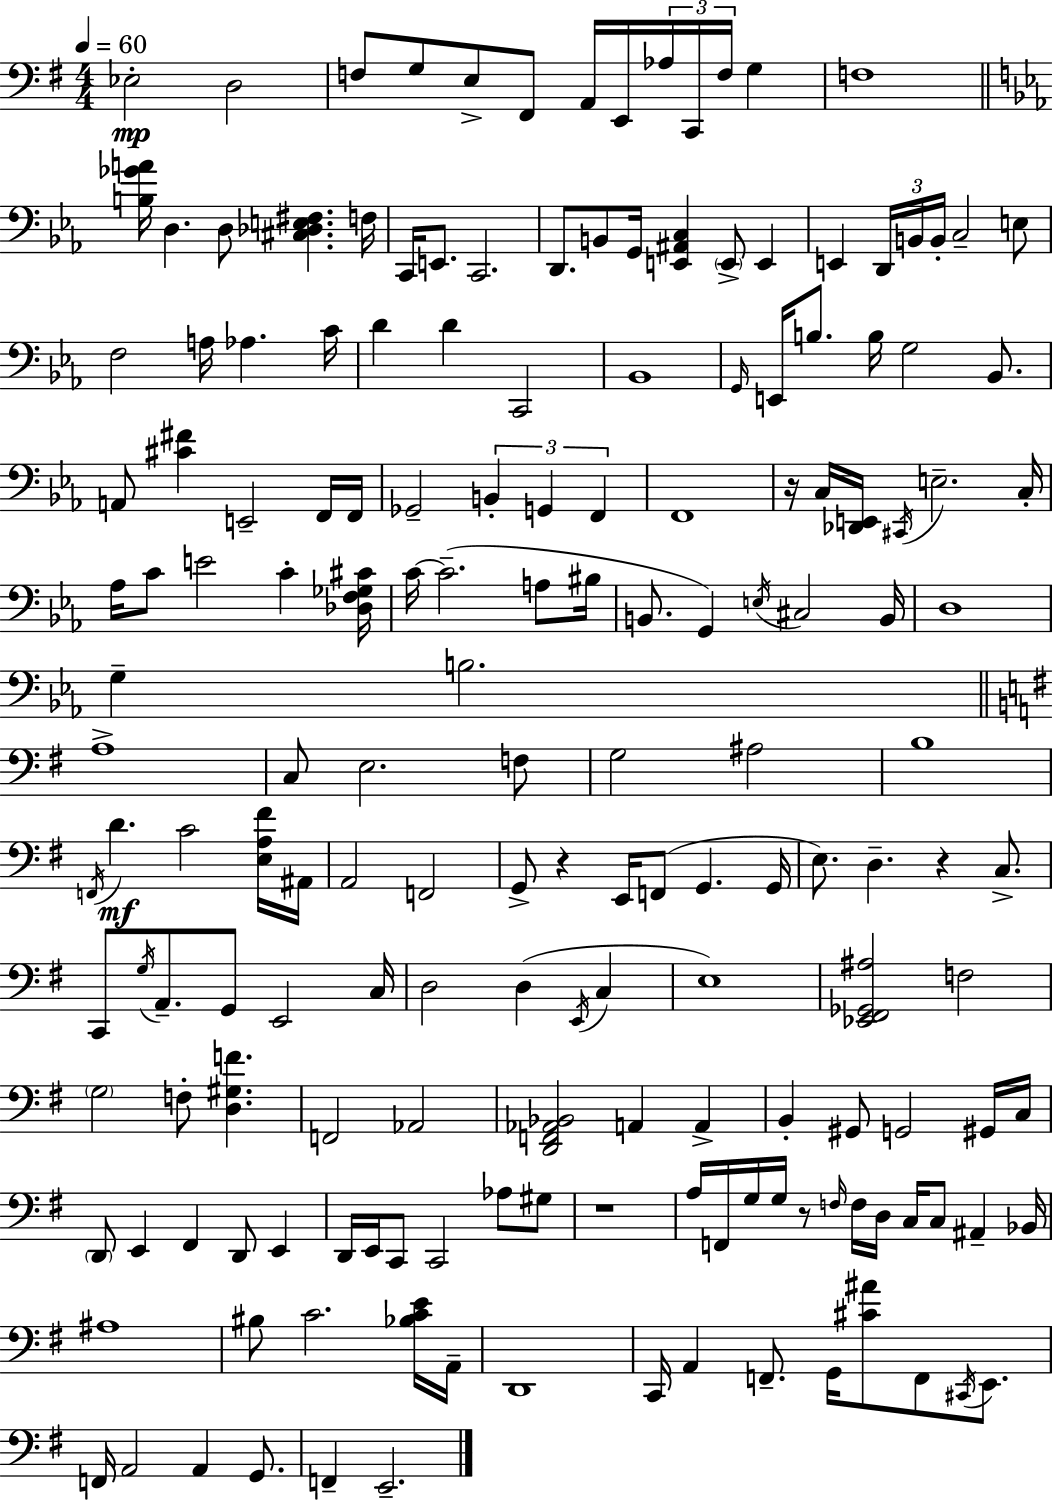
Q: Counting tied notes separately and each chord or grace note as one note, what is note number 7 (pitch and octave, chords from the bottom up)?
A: A2